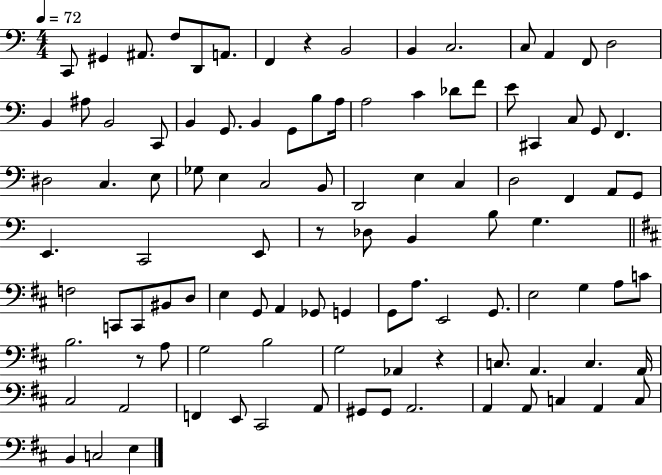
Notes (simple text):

C2/e G#2/q A#2/e. F3/e D2/e A2/e. F2/q R/q B2/h B2/q C3/h. C3/e A2/q F2/e D3/h B2/q A#3/e B2/h C2/e B2/q G2/e. B2/q G2/e B3/e A3/s A3/h C4/q Db4/e F4/e E4/e C#2/q C3/e G2/e F2/q. D#3/h C3/q. E3/e Gb3/e E3/q C3/h B2/e D2/h E3/q C3/q D3/h F2/q A2/e G2/e E2/q. C2/h E2/e R/e Db3/e B2/q B3/e G3/q. F3/h C2/e C2/e B#2/e D3/e E3/q G2/e A2/q Gb2/e G2/q G2/e A3/e. E2/h G2/e. E3/h G3/q A3/e C4/e B3/h. R/e A3/e G3/h B3/h G3/h Ab2/q R/q C3/e. A2/q. C3/q. A2/s C#3/h A2/h F2/q E2/e C#2/h A2/e G#2/e G#2/e A2/h. A2/q A2/e C3/q A2/q C3/e B2/q C3/h E3/q